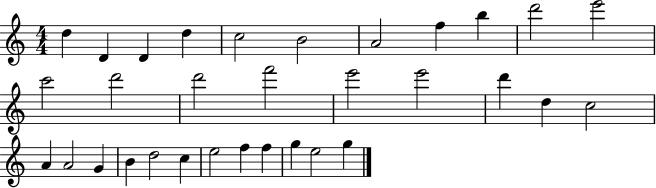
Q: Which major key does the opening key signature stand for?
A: C major